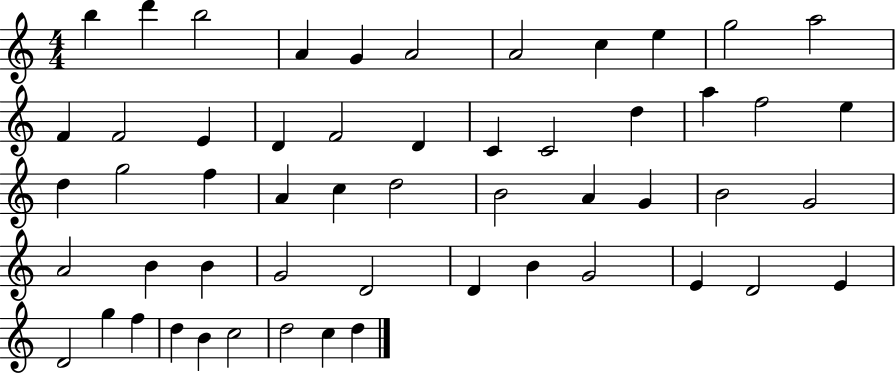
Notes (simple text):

B5/q D6/q B5/h A4/q G4/q A4/h A4/h C5/q E5/q G5/h A5/h F4/q F4/h E4/q D4/q F4/h D4/q C4/q C4/h D5/q A5/q F5/h E5/q D5/q G5/h F5/q A4/q C5/q D5/h B4/h A4/q G4/q B4/h G4/h A4/h B4/q B4/q G4/h D4/h D4/q B4/q G4/h E4/q D4/h E4/q D4/h G5/q F5/q D5/q B4/q C5/h D5/h C5/q D5/q